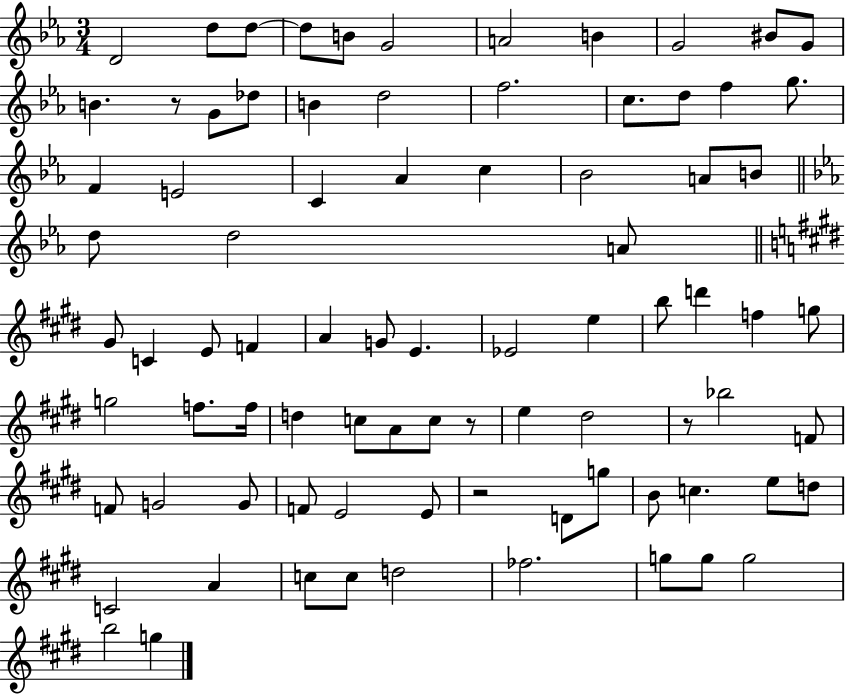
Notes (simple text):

D4/h D5/e D5/e D5/e B4/e G4/h A4/h B4/q G4/h B#4/e G4/e B4/q. R/e G4/e Db5/e B4/q D5/h F5/h. C5/e. D5/e F5/q G5/e. F4/q E4/h C4/q Ab4/q C5/q Bb4/h A4/e B4/e D5/e D5/h A4/e G#4/e C4/q E4/e F4/q A4/q G4/e E4/q. Eb4/h E5/q B5/e D6/q F5/q G5/e G5/h F5/e. F5/s D5/q C5/e A4/e C5/e R/e E5/q D#5/h R/e Bb5/h F4/e F4/e G4/h G4/e F4/e E4/h E4/e R/h D4/e G5/e B4/e C5/q. E5/e D5/e C4/h A4/q C5/e C5/e D5/h Fb5/h. G5/e G5/e G5/h B5/h G5/q